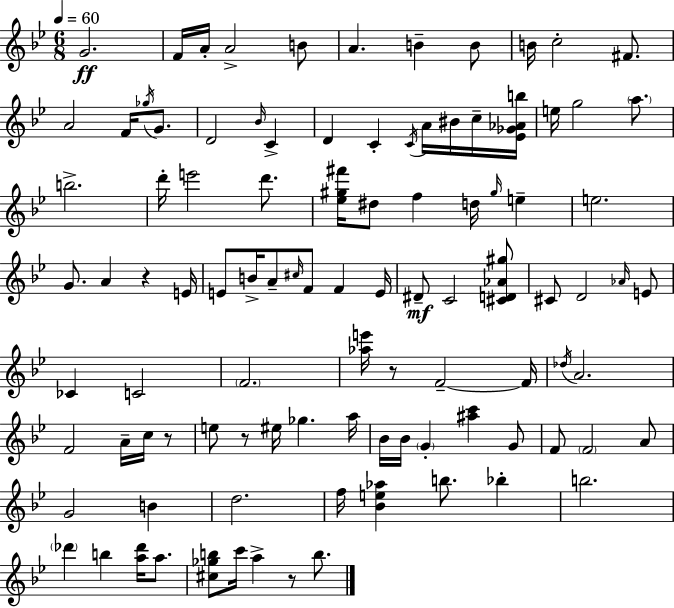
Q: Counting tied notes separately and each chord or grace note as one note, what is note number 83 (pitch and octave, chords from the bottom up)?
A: F5